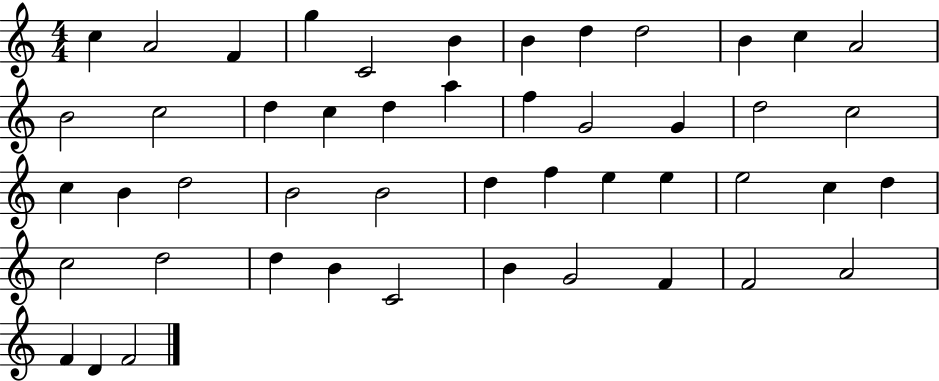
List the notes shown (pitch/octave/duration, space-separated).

C5/q A4/h F4/q G5/q C4/h B4/q B4/q D5/q D5/h B4/q C5/q A4/h B4/h C5/h D5/q C5/q D5/q A5/q F5/q G4/h G4/q D5/h C5/h C5/q B4/q D5/h B4/h B4/h D5/q F5/q E5/q E5/q E5/h C5/q D5/q C5/h D5/h D5/q B4/q C4/h B4/q G4/h F4/q F4/h A4/h F4/q D4/q F4/h